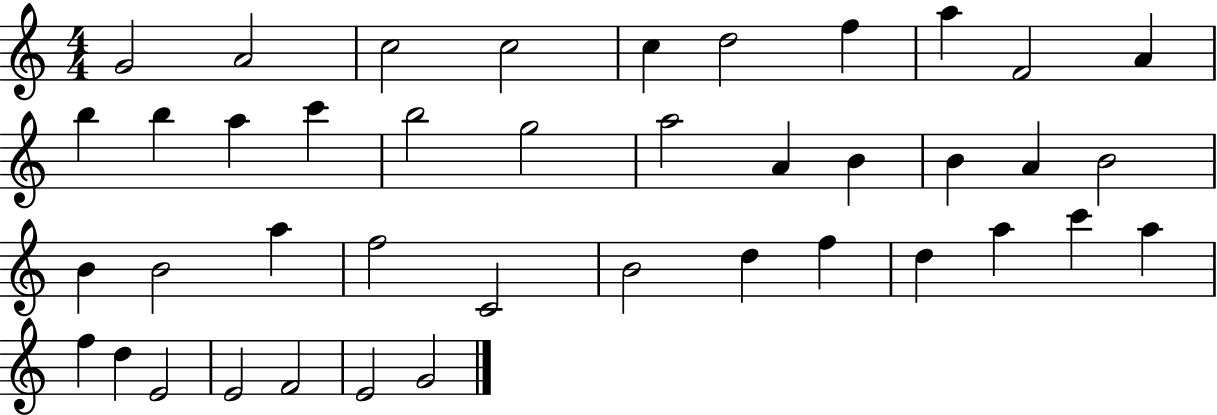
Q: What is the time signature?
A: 4/4